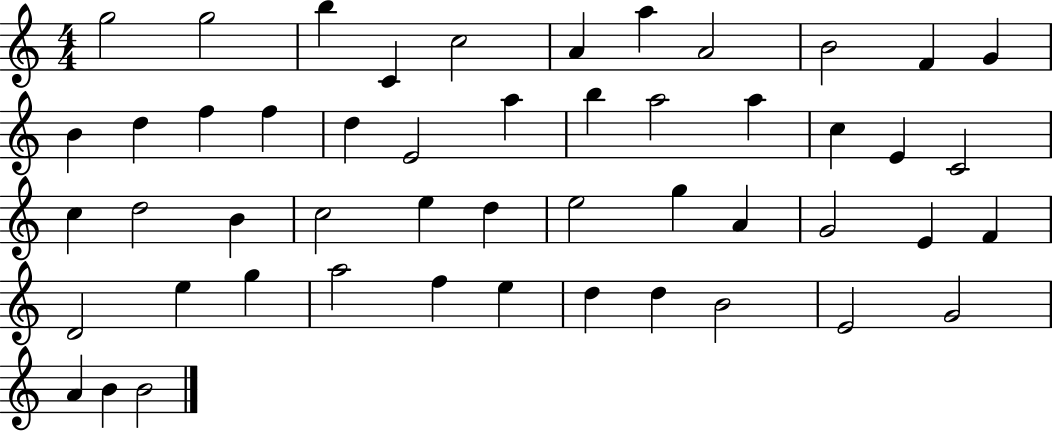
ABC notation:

X:1
T:
M:4/4
L:1/8
K:C
g4 g4 | b2 C2 c4 | A2 a2 A4 | B4 F2 G2 |
B2 d2 f2 f2 | d2 E4 a2 | b2 a4 a2 | c2 E2 C4 |
c2 d4 B2 | c4 e2 d2 | e4 g2 A2 | G4 E2 F2 |
D4 e2 g2 | a4 f2 e2 | d2 d2 B4 | E4 G4 |
A2 B2 B4 |]